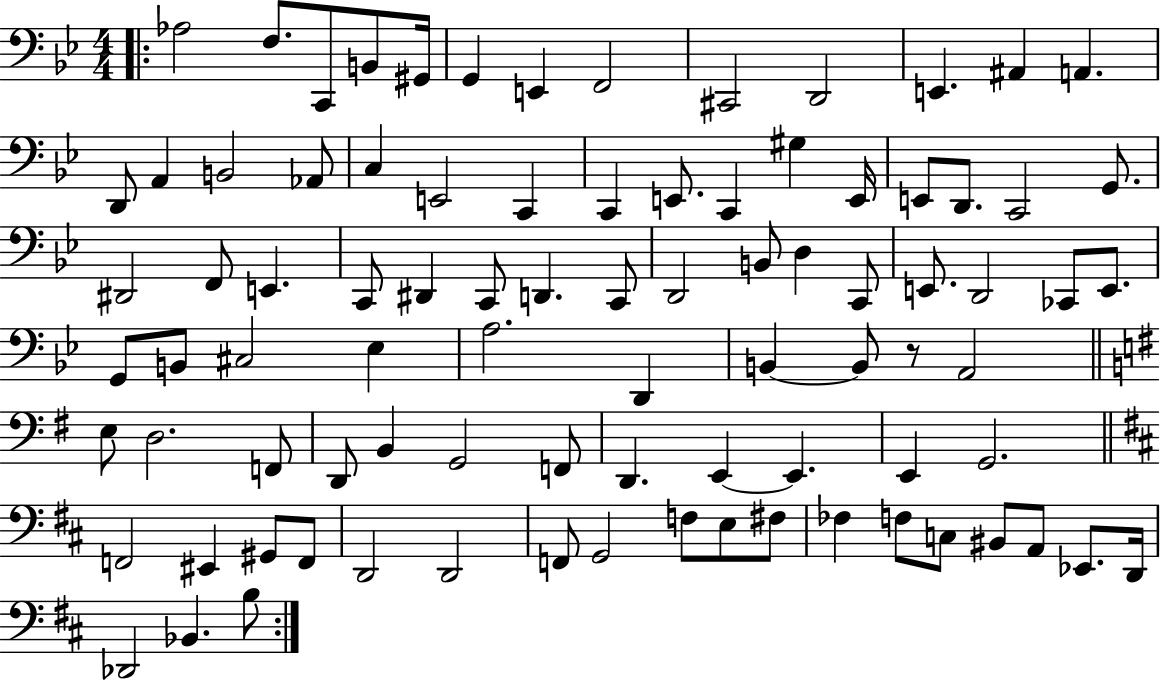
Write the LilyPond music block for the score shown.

{
  \clef bass
  \numericTimeSignature
  \time 4/4
  \key bes \major
  \repeat volta 2 { \bar ".|:" aes2 f8. c,8 b,8 gis,16 | g,4 e,4 f,2 | cis,2 d,2 | e,4. ais,4 a,4. | \break d,8 a,4 b,2 aes,8 | c4 e,2 c,4 | c,4 e,8. c,4 gis4 e,16 | e,8 d,8. c,2 g,8. | \break dis,2 f,8 e,4. | c,8 dis,4 c,8 d,4. c,8 | d,2 b,8 d4 c,8 | e,8. d,2 ces,8 e,8. | \break g,8 b,8 cis2 ees4 | a2. d,4 | b,4~ b,8 r8 a,2 | \bar "||" \break \key e \minor e8 d2. f,8 | d,8 b,4 g,2 f,8 | d,4. e,4~ e,4. | e,4 g,2. | \break \bar "||" \break \key d \major f,2 eis,4 gis,8 f,8 | d,2 d,2 | f,8 g,2 f8 e8 fis8 | fes4 f8 c8 bis,8 a,8 ees,8. d,16 | \break des,2 bes,4. b8 | }
}